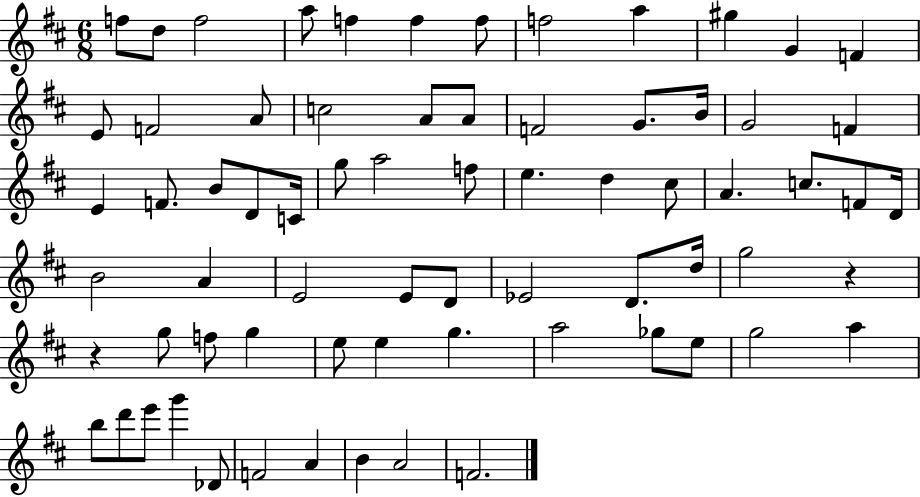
F5/e D5/e F5/h A5/e F5/q F5/q F5/e F5/h A5/q G#5/q G4/q F4/q E4/e F4/h A4/e C5/h A4/e A4/e F4/h G4/e. B4/s G4/h F4/q E4/q F4/e. B4/e D4/e C4/s G5/e A5/h F5/e E5/q. D5/q C#5/e A4/q. C5/e. F4/e D4/s B4/h A4/q E4/h E4/e D4/e Eb4/h D4/e. D5/s G5/h R/q R/q G5/e F5/e G5/q E5/e E5/q G5/q. A5/h Gb5/e E5/e G5/h A5/q B5/e D6/e E6/e G6/q Db4/e F4/h A4/q B4/q A4/h F4/h.